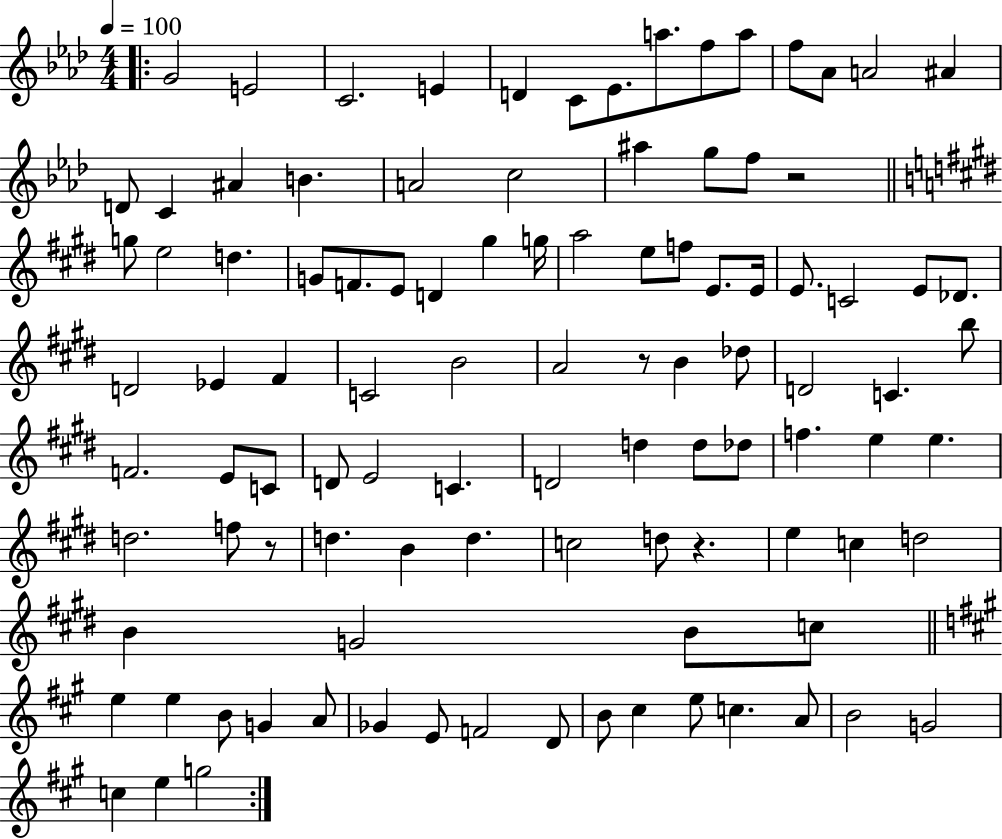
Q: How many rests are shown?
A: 4